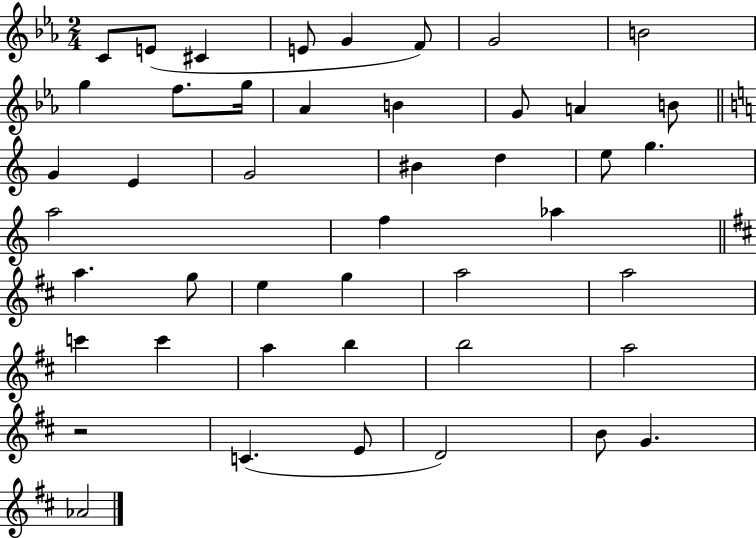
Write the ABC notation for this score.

X:1
T:
M:2/4
L:1/8
K:Eb
C (=E ^C2 | =E G2 F) | G4 | =B4 |
g2 f3/2 g/2 | A2 =B2 | G =A2 =B ||
K:C
G2 E2 | G4 | ^B2 d2 | e g3 |
a4 | f2 _a2 ||
K:D
a3 g | e2 g2 | a4 | a4 |
=c'2 =c'2 | a2 b2 | b4 | a4 |
z4 | (=C3 E | D4) | B G3 |
_A4 |]